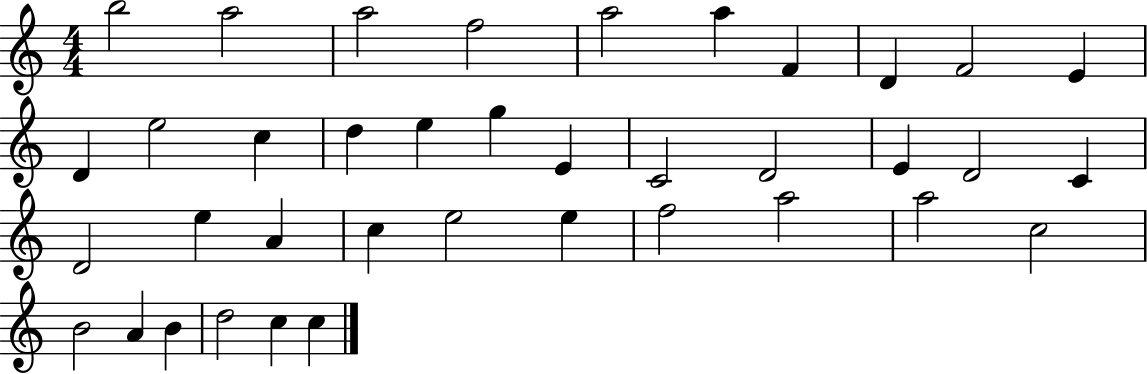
{
  \clef treble
  \numericTimeSignature
  \time 4/4
  \key c \major
  b''2 a''2 | a''2 f''2 | a''2 a''4 f'4 | d'4 f'2 e'4 | \break d'4 e''2 c''4 | d''4 e''4 g''4 e'4 | c'2 d'2 | e'4 d'2 c'4 | \break d'2 e''4 a'4 | c''4 e''2 e''4 | f''2 a''2 | a''2 c''2 | \break b'2 a'4 b'4 | d''2 c''4 c''4 | \bar "|."
}